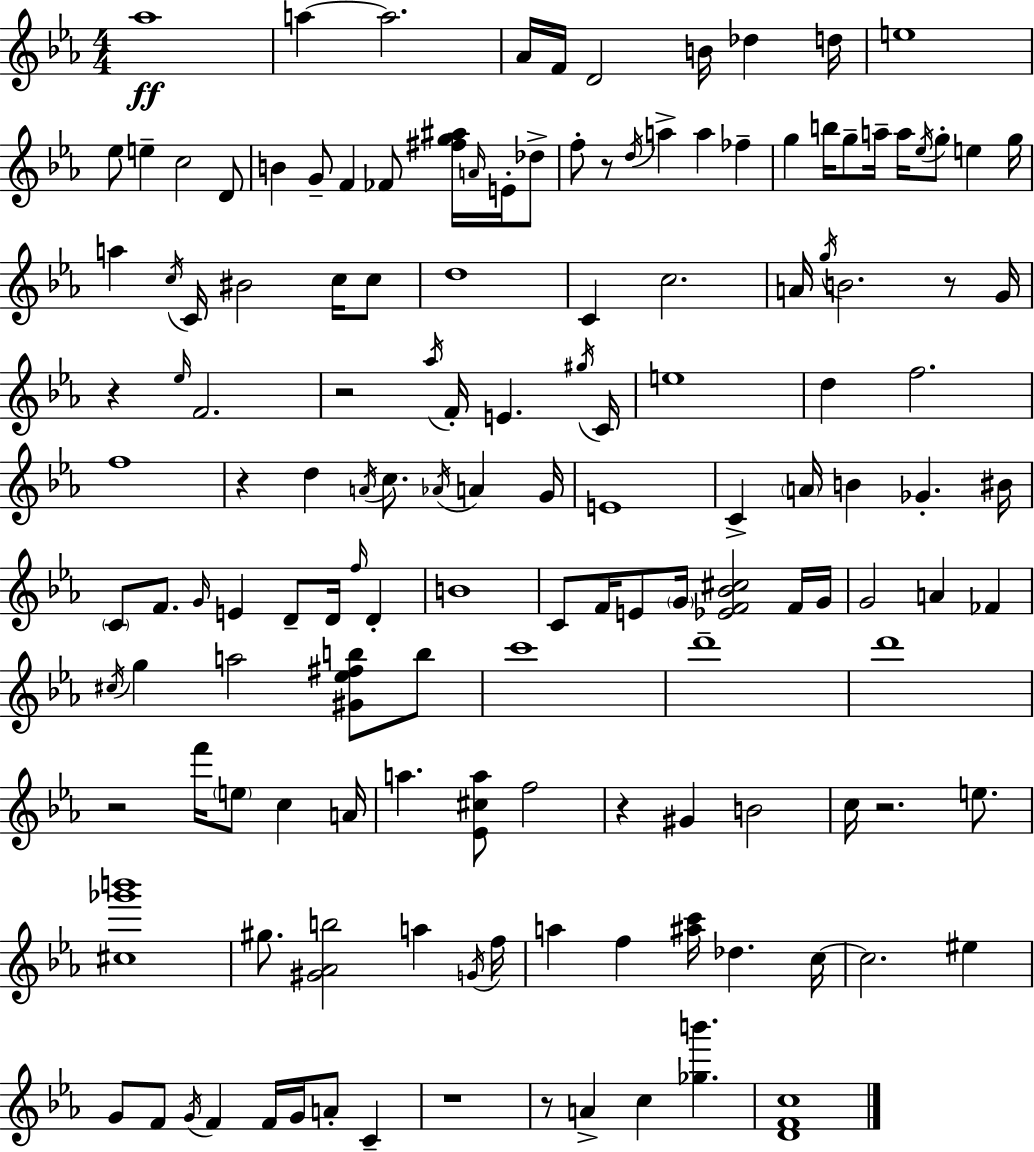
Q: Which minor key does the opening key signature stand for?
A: C minor